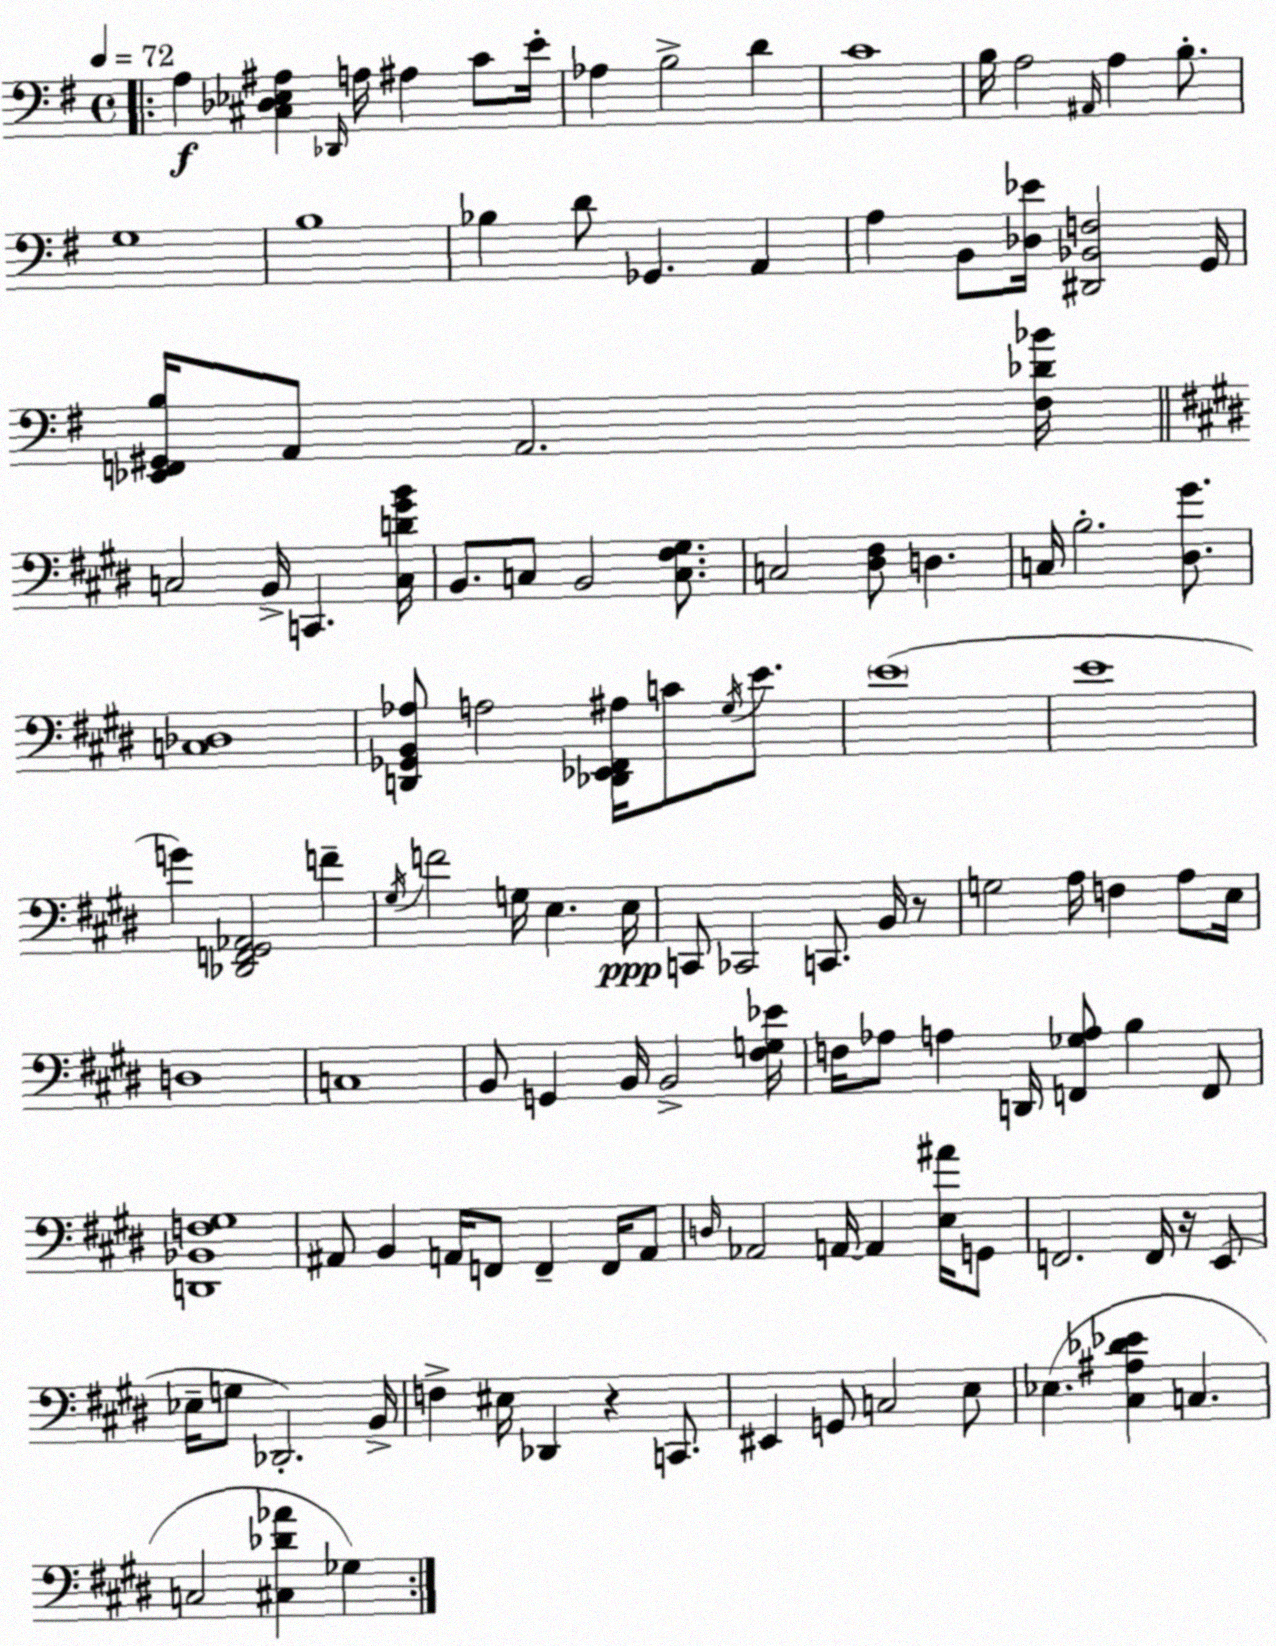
X:1
T:
M:C
L:1/8
Q:1/4=72
K:G clef=bass
|: !f!A,2 [^C,_D,_E,^A,]2 {_D,,/2} =A,/2 ^A,2 =C .=E/2 | _A,2 !accent!B,4 D2 | C8 | B,/2 A,4 {^A,,/2} =A,2 .B,3/2 |
G,8 | B,8 | _B,2 D _G,,3 A,,2 | A,2 B,, [_D,_E]/2 [^D,,_B,,=F,]4 G,,/2 |
[_E,,=F,,^G,,B,]/2 A,, A,,6 [^F,_D_B]/2 ||
K:E clef=bass
=C,4 !accent!B,,/2 =C,,3 [=C,=DGB]/2 | B,,3/2 =C, B,,4 [=C,F,G,]3/2 | =C,4 [D,F,] =D,3 | =C,/2 .B,6 [D,G]3/2 |
[=C,_D,]8 | [=D,,_G,,B,,_A,] =A,4 [_D,,_E,,F,,^A,]/2 =C {/^G,/2} =E3/2 | (E8 | E8 |
=G2) [_D,,=F,,^G,,_A,,]4 !tenuto!=F2 | {/G,/2} =F4 =G,/2 E,3 !ppp!E,/2 | =C,, _C,,4 =C,,3/2 B,,/2 z | =G,4 A,/2 =F,2 A, E,/2 |
=D,8 | =C,8 | B,, =G,,2 B,,/2 !accent!B,,4 [F,=G,_E]/2 | =F,/2 _A, =A,2 =D,,/2 [=F,,_G,=A,] B,2 =F,, |
[=D,,_B,,=F,G,]8 | ^A,, B,,2 =A,,/2 =F,, !tenuto!=F,,2 =F,,/2 =A,, | {=D,/2} _A,,4 =A,,/2- =A,,2 [E,^A]/2 =G,, | =F,,6 =F,,/2 z/2 (E,, |
!tenuto!_E,/2 =G, ._D,,6) !accent!B,,/2 | !accent!=F,2 ^E,/2 _D,,2 z2 =C,,3/2 | ^E,,2 =G,, =C,4 =E, | (_E,3 [C,^A,_D_E]2 =C,3 |
=C,4 [^C,_D_A]2 _G,2) :|